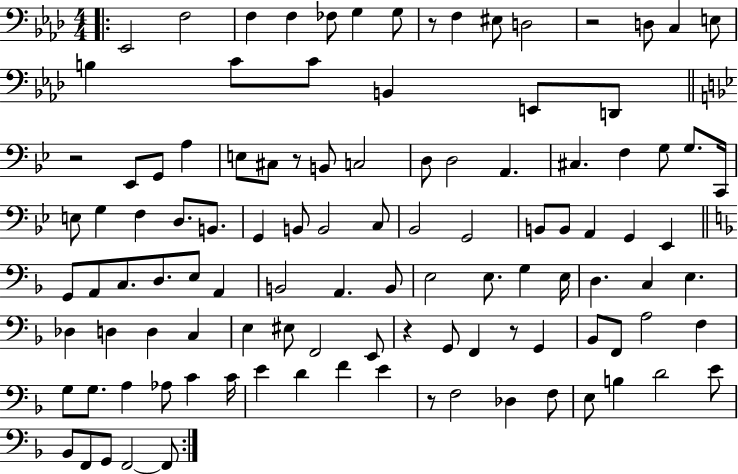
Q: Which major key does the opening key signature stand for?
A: Ab major